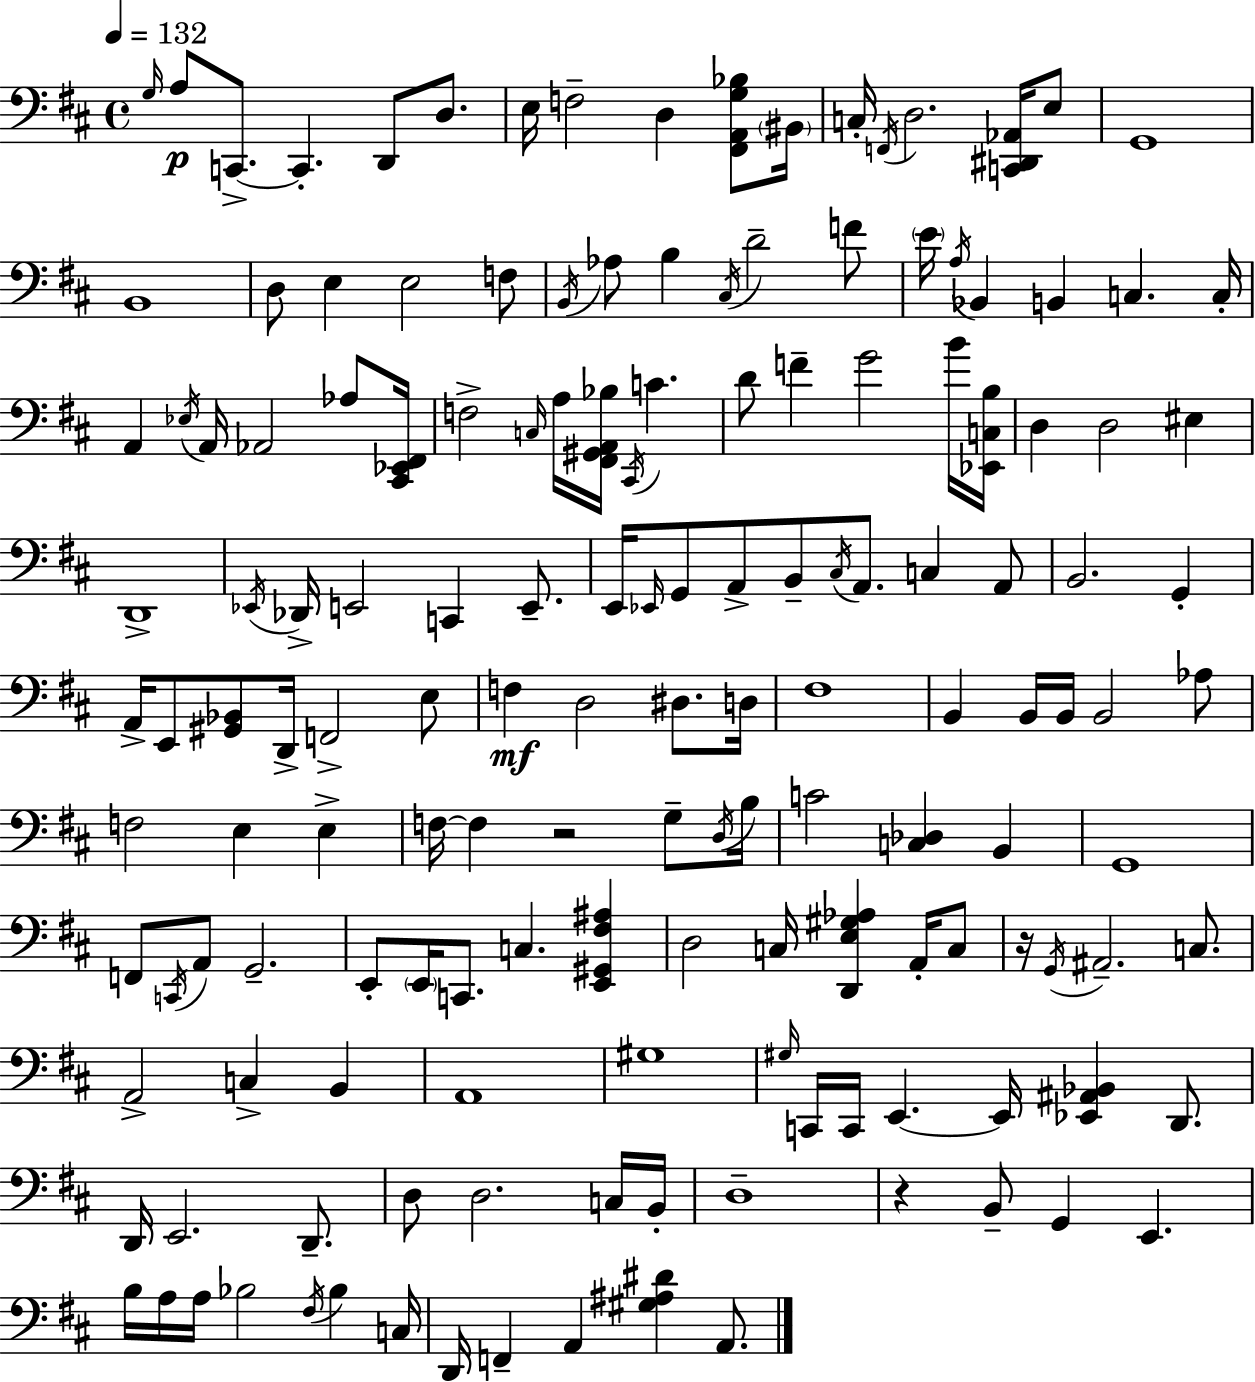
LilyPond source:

{
  \clef bass
  \time 4/4
  \defaultTimeSignature
  \key d \major
  \tempo 4 = 132
  \grace { g16 }\p a8 c,8.->~ c,4.-. d,8 d8. | e16 f2-- d4 <fis, a, g bes>8 \parenthesize bis,16 | c16-. \acciaccatura { f,16 } d2. <c, dis, aes,>16 e8 | g,1 | \break b,1 | d8 e4 e2 f8 | \acciaccatura { b,16 } aes8 b4 \acciaccatura { cis16 } d'2-- f'8 | \parenthesize e'16 \acciaccatura { a16 } bes,4 b,4 c4. c16-. | \break a,4 \acciaccatura { ees16 } a,16 aes,2 aes8 <cis, ees, fis,>16 | f2-> \grace { c16 } a16 <fis, gis, a, bes>16 \acciaccatura { cis,16 } c'4. | d'8 f'4-- g'2 b'16 <ees, c b>16 | d4 d2 eis4 | \break d,1-> | \acciaccatura { ees,16 } des,16-> e,2 c,4 e,8.-- | e,16 \grace { ees,16 } g,8 a,8-> b,8-- \acciaccatura { cis16 } a,8. c4 a,8 | b,2. g,4-. | \break a,16-> e,8 <gis, bes,>8 d,16-> f,2-> e8 | f4\mf d2 dis8. d16 | fis1 | b,4 b,16 b,16 b,2 aes8 | \break f2 e4 e4-> | f16~ f4 r2 g8-- \acciaccatura { d16 } b16 | c'2 <c des>4 b,4 | g,1 | \break f,8 \acciaccatura { c,16 } a,8 g,2.-- | e,8-. \parenthesize e,16 c,8. c4. <e, gis, fis ais>4 | d2 c16 <d, e gis aes>4 a,16-. c8 | r16 \acciaccatura { g,16 } ais,2.-- c8. | \break a,2-> c4-> b,4 | a,1 | gis1 | \grace { gis16 } c,16 c,16 e,4.~ e,16 <ees, ais, bes,>4 d,8. | \break d,16 e,2. d,8.-- | d8 d2. c16 b,16-. | d1-- | r4 b,8-- g,4 e,4. | \break b16 a16 a16 bes2 \acciaccatura { fis16 } bes4 c16 | d,16 f,4-- a,4 <gis ais dis'>4 a,8. | \bar "|."
}